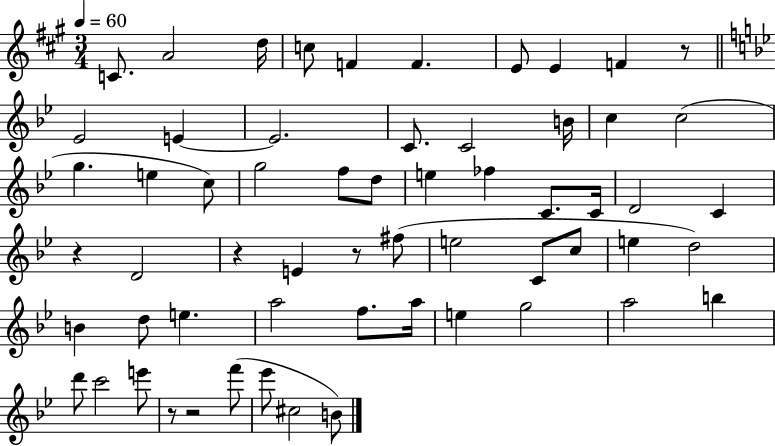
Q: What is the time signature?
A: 3/4